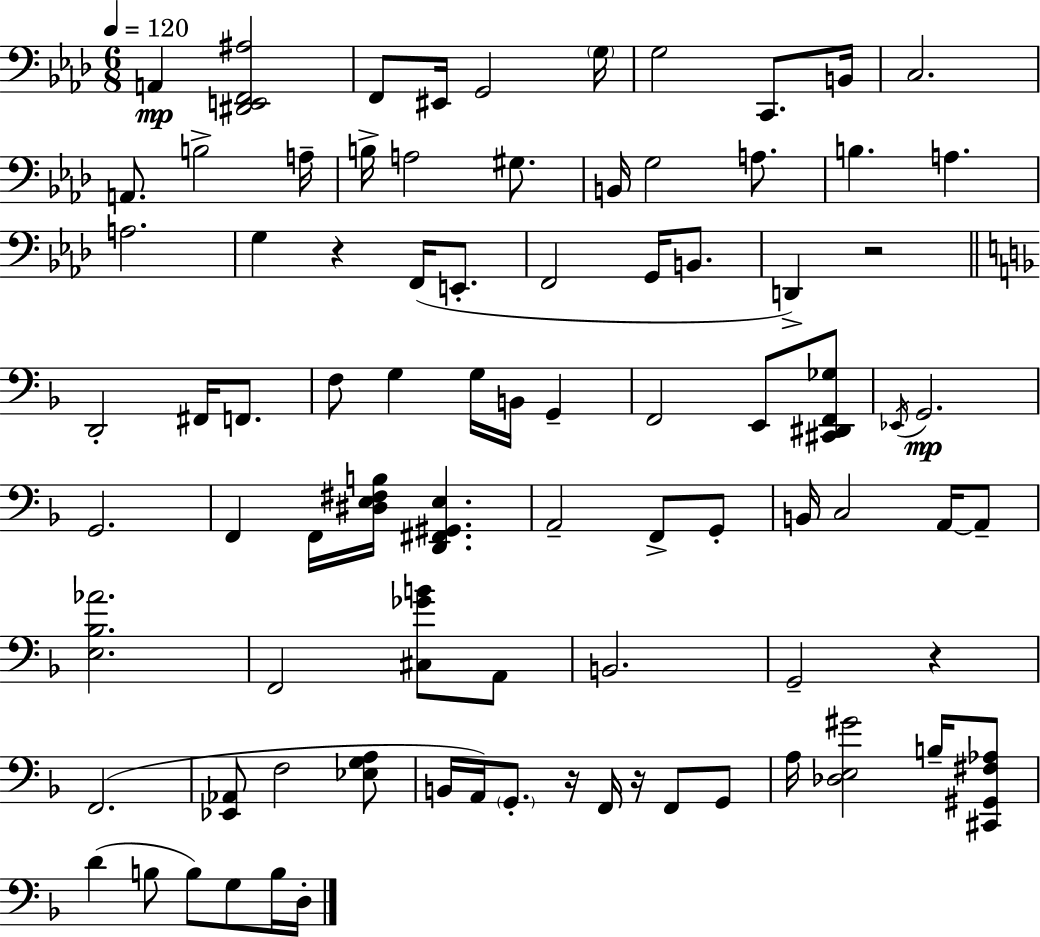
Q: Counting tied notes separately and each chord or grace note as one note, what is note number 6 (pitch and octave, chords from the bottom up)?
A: G3